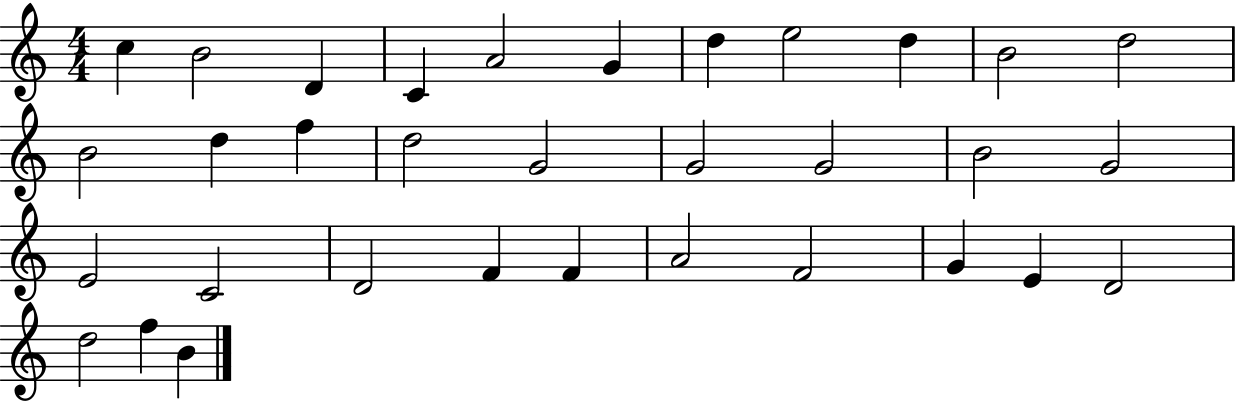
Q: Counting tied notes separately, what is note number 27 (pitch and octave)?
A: F4